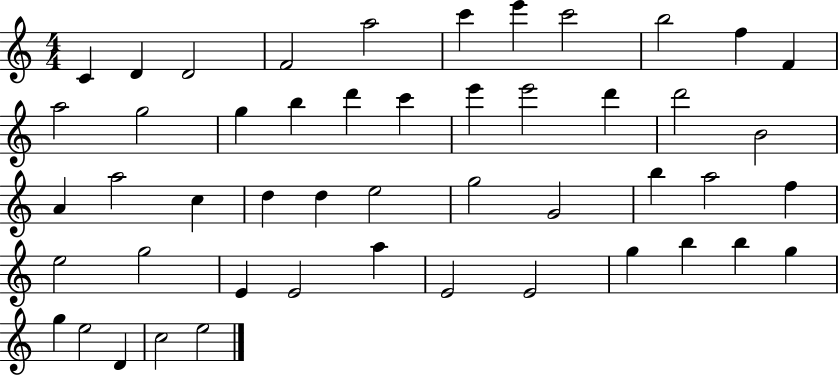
{
  \clef treble
  \numericTimeSignature
  \time 4/4
  \key c \major
  c'4 d'4 d'2 | f'2 a''2 | c'''4 e'''4 c'''2 | b''2 f''4 f'4 | \break a''2 g''2 | g''4 b''4 d'''4 c'''4 | e'''4 e'''2 d'''4 | d'''2 b'2 | \break a'4 a''2 c''4 | d''4 d''4 e''2 | g''2 g'2 | b''4 a''2 f''4 | \break e''2 g''2 | e'4 e'2 a''4 | e'2 e'2 | g''4 b''4 b''4 g''4 | \break g''4 e''2 d'4 | c''2 e''2 | \bar "|."
}